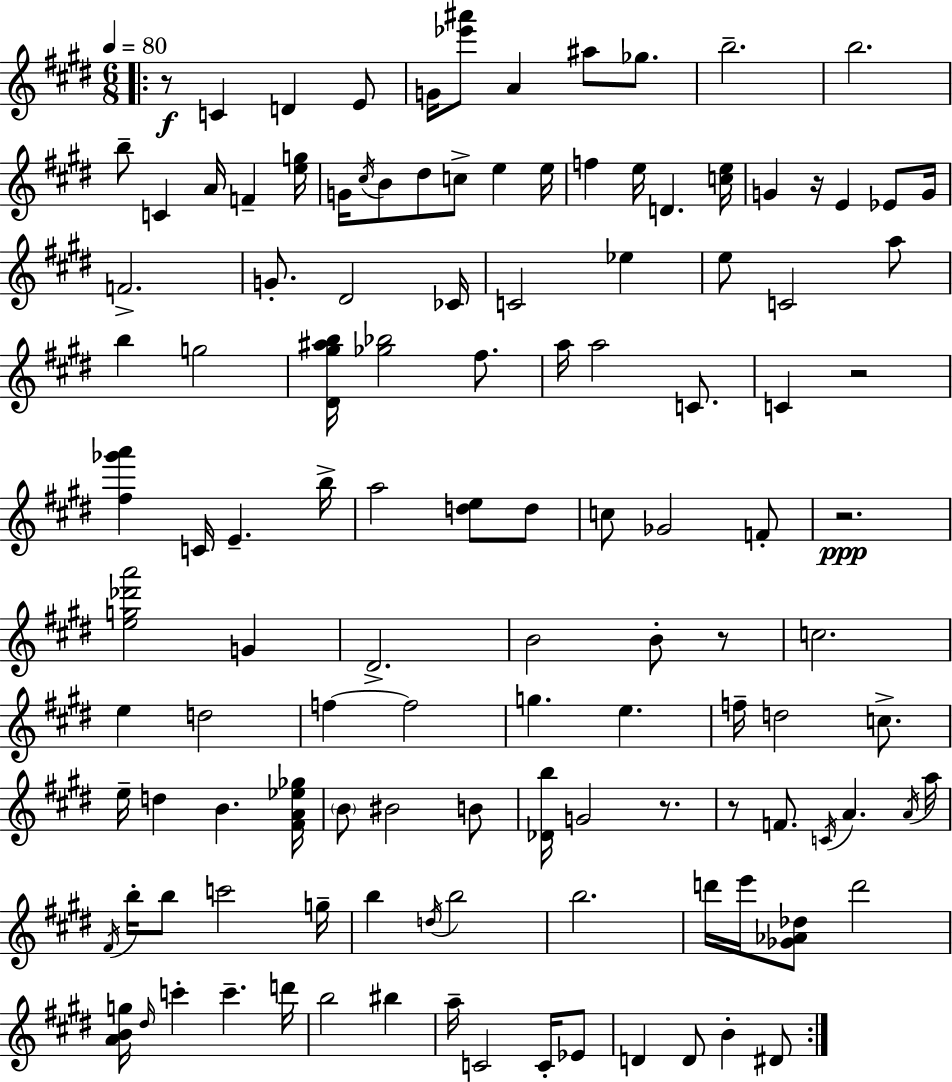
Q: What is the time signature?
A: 6/8